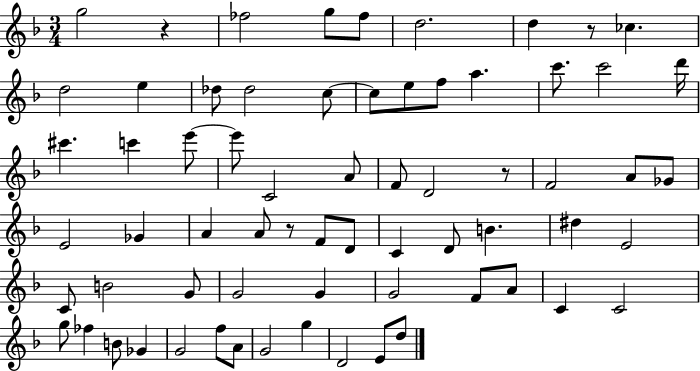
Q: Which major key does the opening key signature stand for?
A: F major